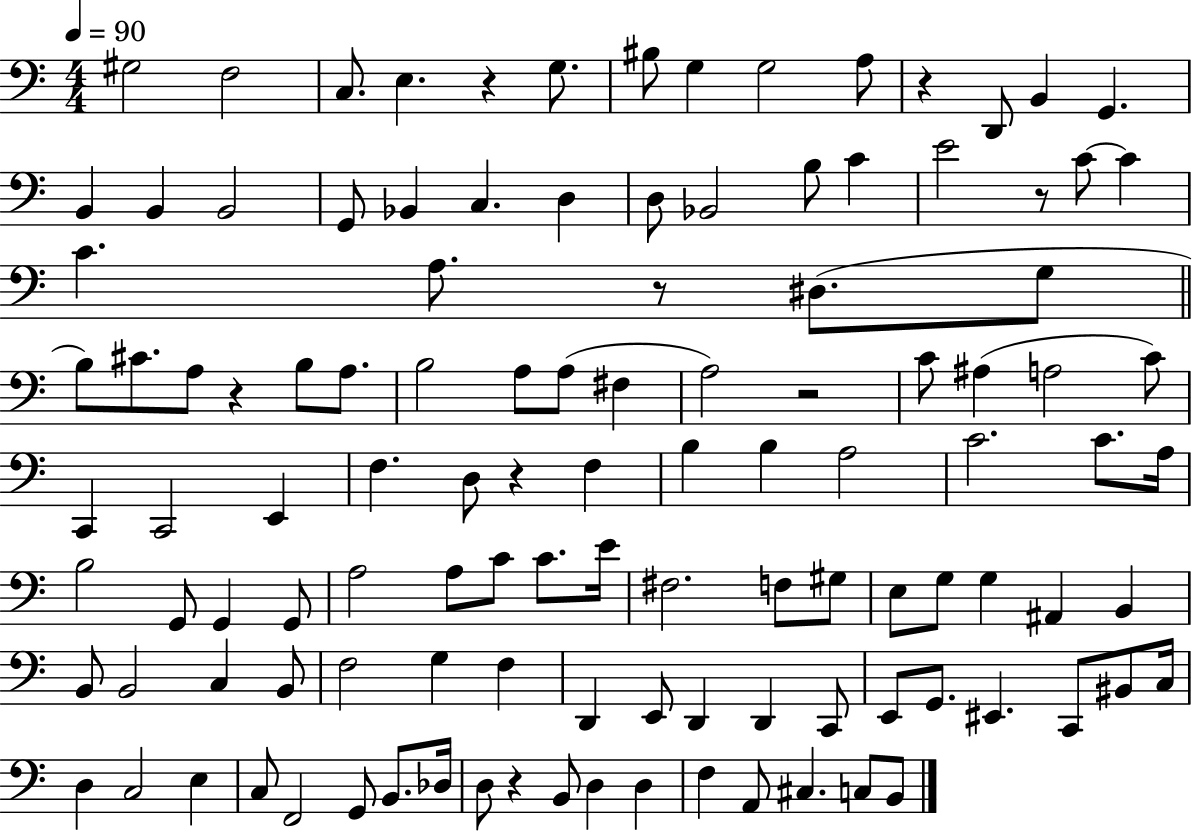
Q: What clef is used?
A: bass